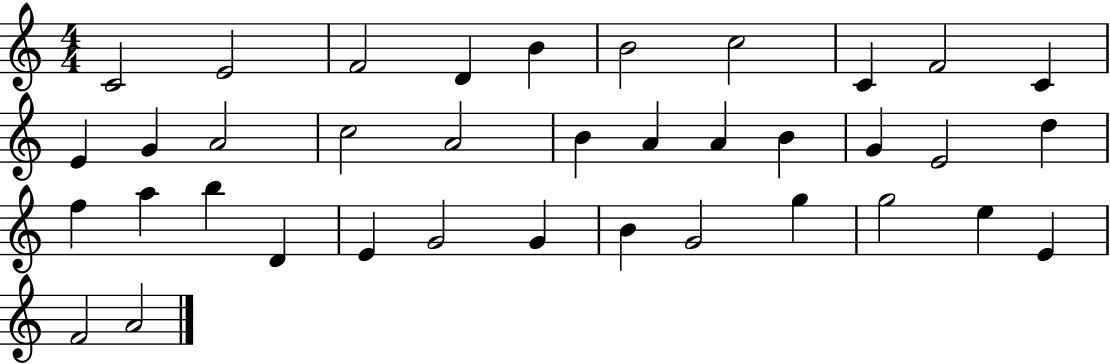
C4/h E4/h F4/h D4/q B4/q B4/h C5/h C4/q F4/h C4/q E4/q G4/q A4/h C5/h A4/h B4/q A4/q A4/q B4/q G4/q E4/h D5/q F5/q A5/q B5/q D4/q E4/q G4/h G4/q B4/q G4/h G5/q G5/h E5/q E4/q F4/h A4/h